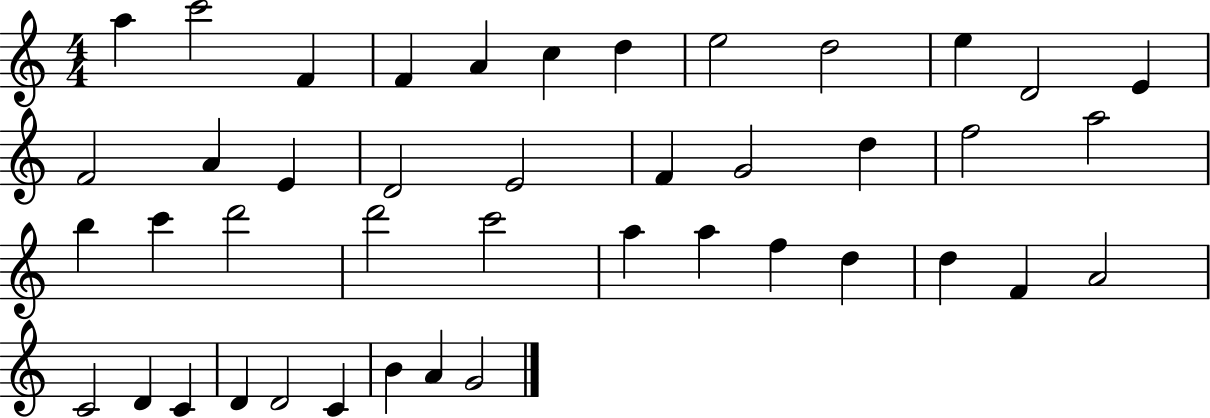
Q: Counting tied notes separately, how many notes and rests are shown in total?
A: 43